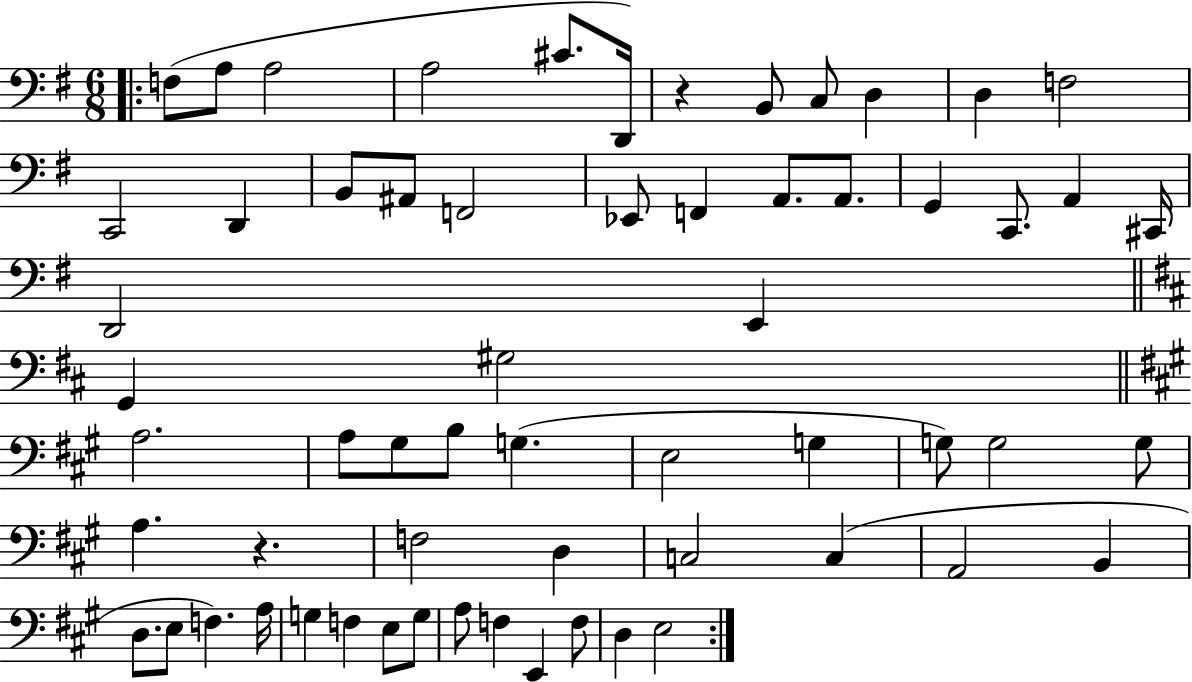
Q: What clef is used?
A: bass